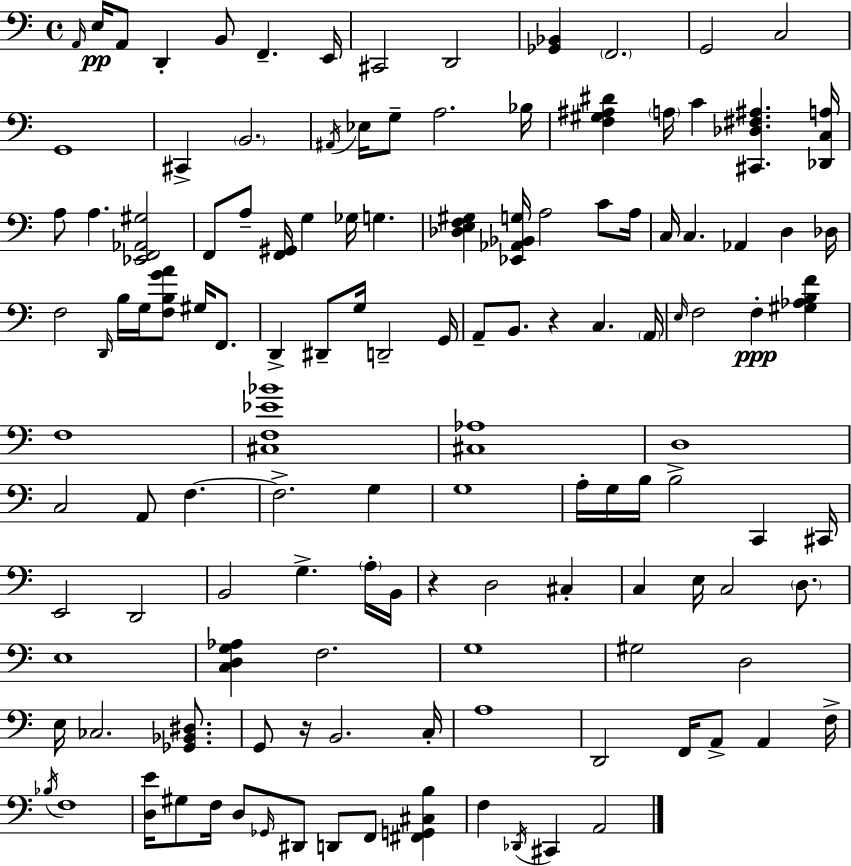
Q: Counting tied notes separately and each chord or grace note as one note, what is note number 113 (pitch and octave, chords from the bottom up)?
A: F3